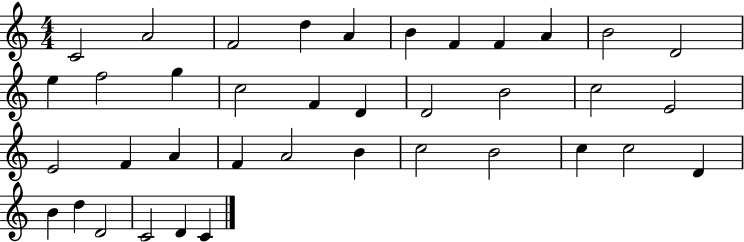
X:1
T:
M:4/4
L:1/8
K:C
C4 A4 | F4 d2 A2 | B2 F2 F2 A2 | B4 D4 |
e2 f4 g2 | c4 F2 D2 | D4 B4 | c4 E4 |
E4 F2 A2 | F2 A4 B2 | c4 B4 | c2 c4 D2 |
B2 d2 D4 | C4 D2 C2 |]